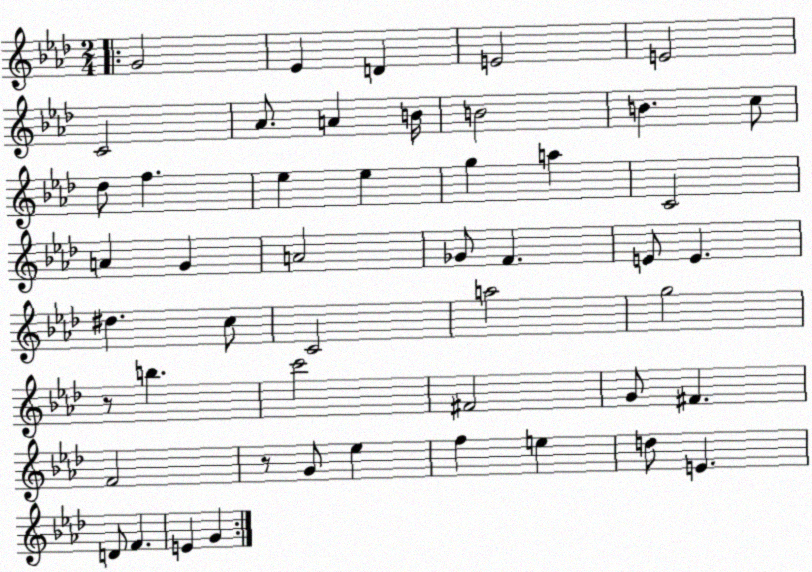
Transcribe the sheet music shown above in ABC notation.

X:1
T:
M:2/4
L:1/8
K:Ab
|: G4 | E2 =D2 | =E4 | =E4 |
C4 | A3/2 =A2 =B/2 | =B4 | =B3 c |
d f3 | e2 e2 | g2 =a2 | C4 |
=A2 G2 | =A4 | _G F3 | =E =E3 |
^d3 c | C4 | =a4 | g4 |
z =b3 | c'4 | ^F4 | G ^F3 |
F4 | z G e2 | f2 =e2 | =d =E3 |
=D F3 | =E2 G2 :|